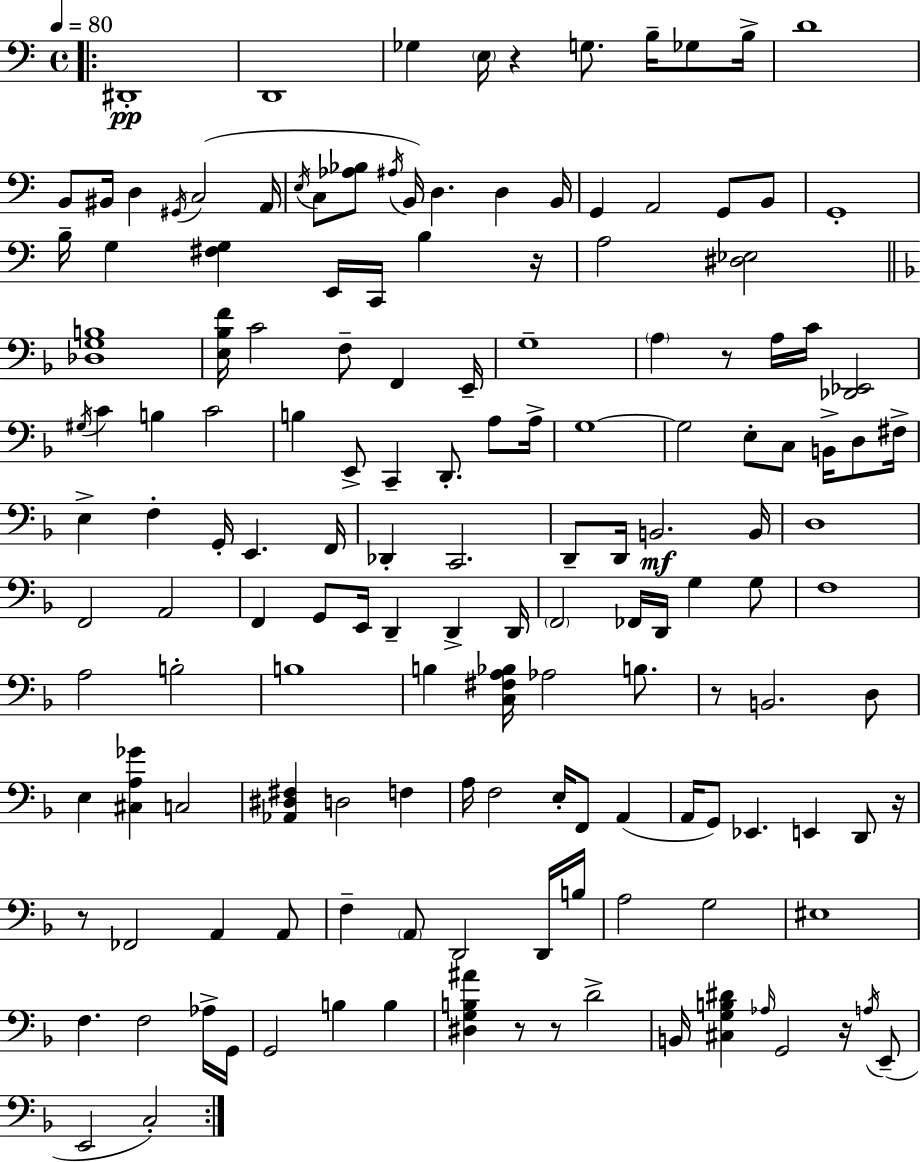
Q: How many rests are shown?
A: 9